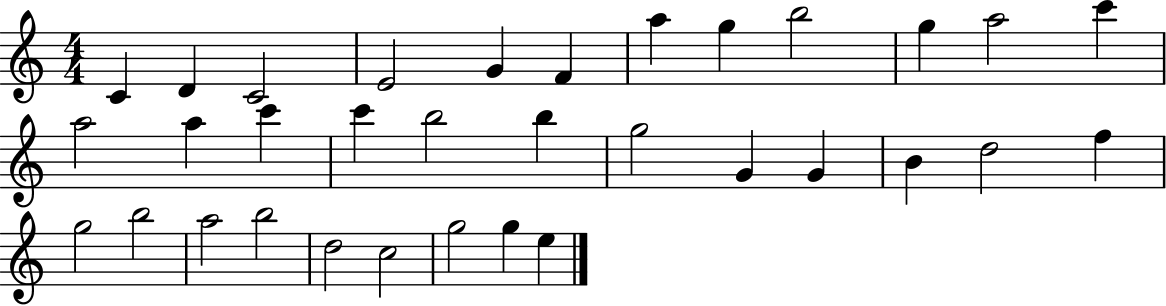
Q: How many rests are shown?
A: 0